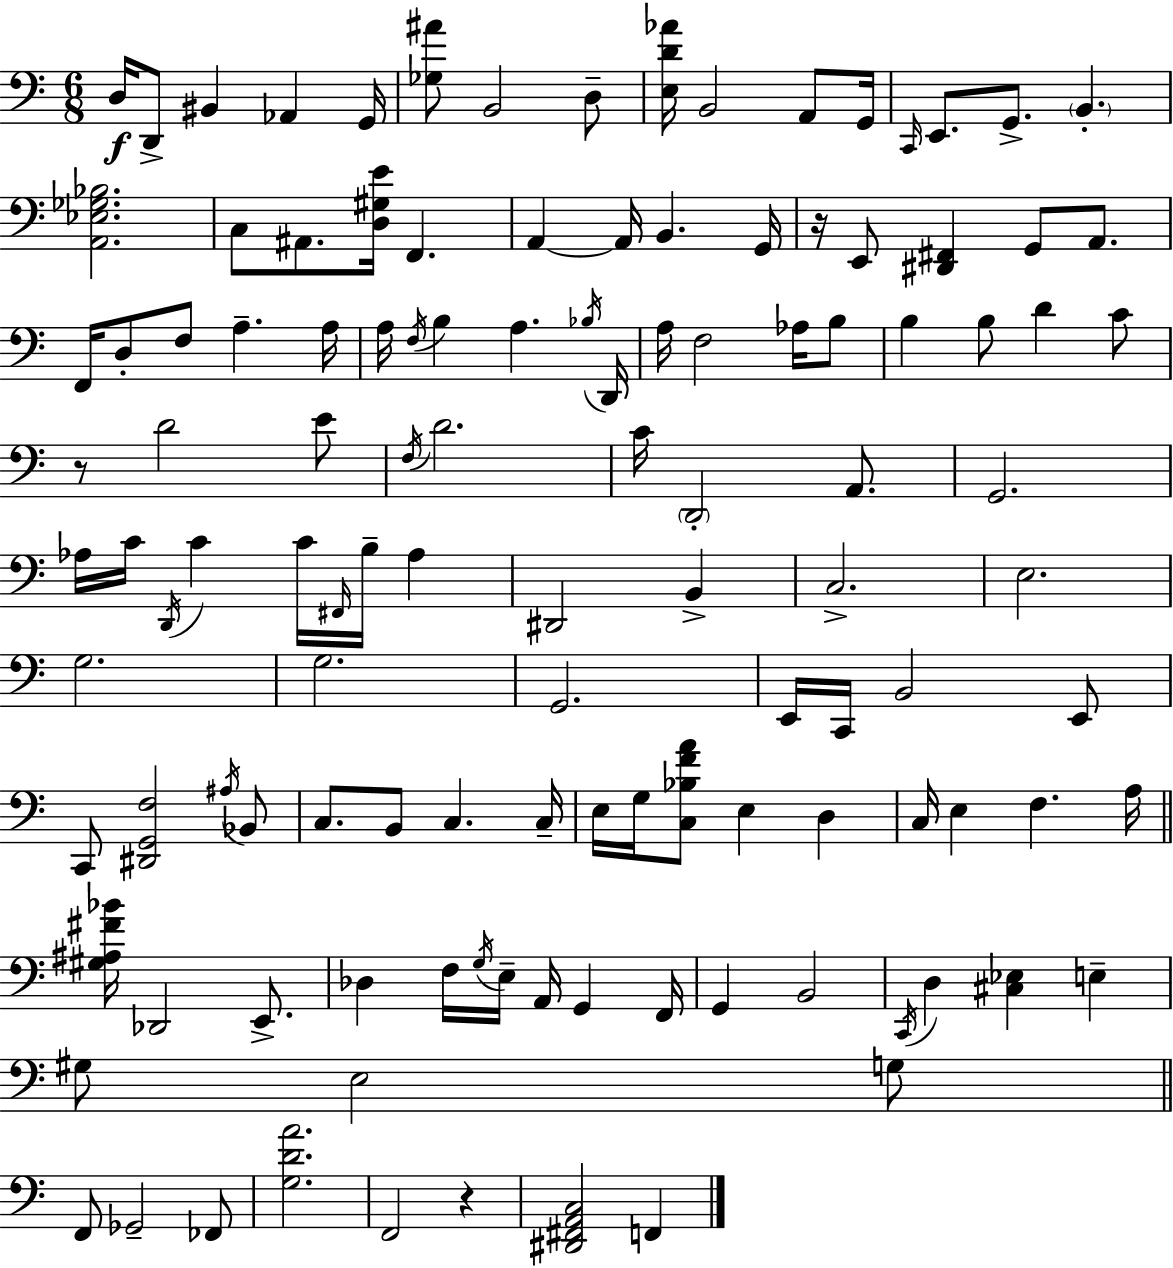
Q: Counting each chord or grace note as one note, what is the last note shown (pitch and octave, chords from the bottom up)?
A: F2